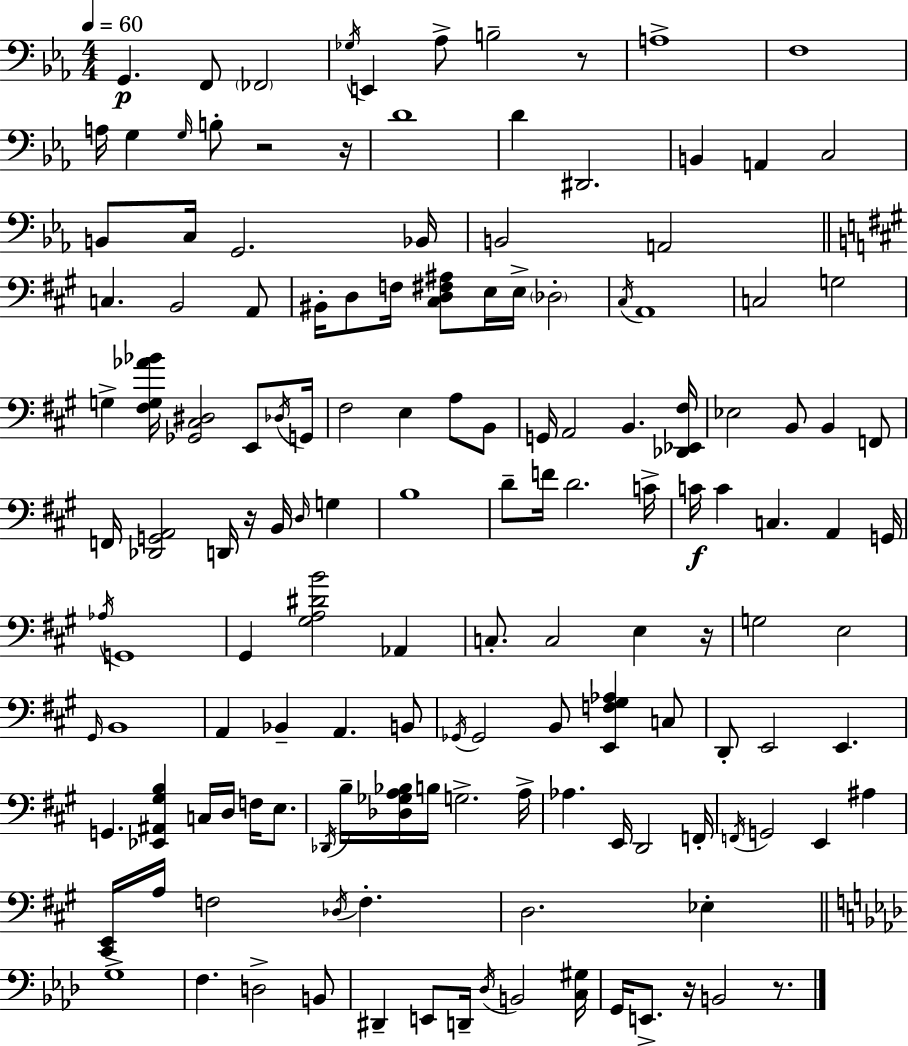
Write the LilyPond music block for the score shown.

{
  \clef bass
  \numericTimeSignature
  \time 4/4
  \key ees \major
  \tempo 4 = 60
  g,4.\p f,8 \parenthesize fes,2 | \acciaccatura { ges16 } e,4 aes8-> b2-- r8 | a1-> | f1 | \break a16 g4 \grace { g16 } b8-. r2 r16 | d'1 | d'4 dis,2. | b,4 a,4 c2 | \break b,8 c16 g,2. bes,16 | b,2 a,2 | \bar "||" \break \key a \major c4. b,2 a,8 | bis,16-. d8 f16 <cis d fis ais>8 e16 e16-> \parenthesize des2-. | \acciaccatura { cis16 } a,1 | c2 g2 | \break g4-> <fis g aes' bes'>16 <ges, cis dis>2 e,8 \acciaccatura { des16 } g,16 | fis2 e4 a8 b,8 | g,16 a,2 b,4. <des, ees, fis>16 | ees2 b,8 b,4 f,8 | \break f,16 <des, g, a,>2 d,16 r16 b,16 \grace { d16 } g4 | b1 | d'8-- f'16 d'2. c'16-> | c'16\f c'4 c4. a,4 g,16 | \break \acciaccatura { aes16 } g,1 | gis,4 <gis a dis' b'>2 aes,4 | c8.-. c2 e4 r16 | g2 e2 | \break \grace { gis,16 } b,1 | a,4 bes,4-- a,4. b,8 | \acciaccatura { ges,16 } ges,2 b,8 <e, f gis aes>4 c8 | d,8-. e,2 e,4. | \break g,4. <ees, ais, gis b>4 c16 d16 f16 e8. | \acciaccatura { des,16 } b16-- <des ges a bes>16 b16 g2.-> a16-> | aes4. e,16 d,2 f,16-. | \acciaccatura { f,16 } g,2 e,4 ais4 | \break <cis, e,>16 a16 f2 \acciaccatura { des16 } f4.-. | d2. ees4-. | \bar "||" \break \key f \minor g1-> | f4. d2-> b,8 | dis,4-- e,8 d,16-- \acciaccatura { des16 } b,2 <c gis>16 | g,16 e,8.-> r16 b,2 r8. | \break \bar "|."
}